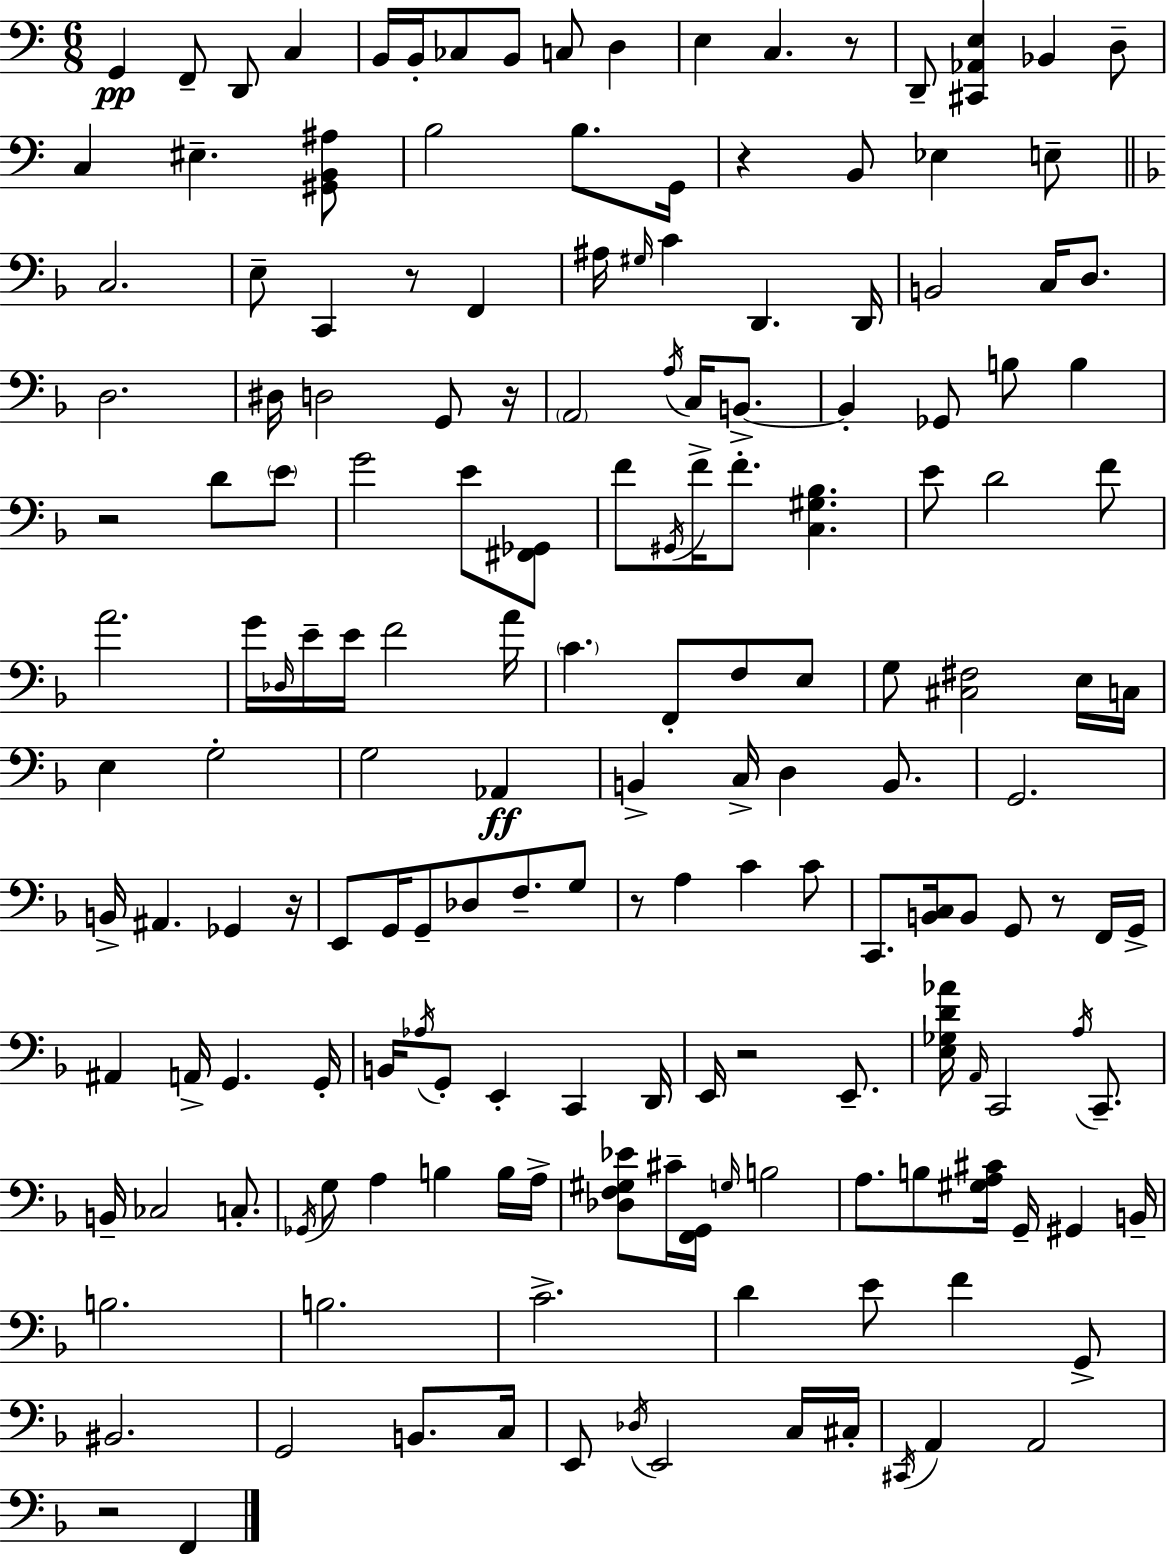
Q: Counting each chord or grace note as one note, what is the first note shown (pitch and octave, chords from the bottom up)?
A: G2